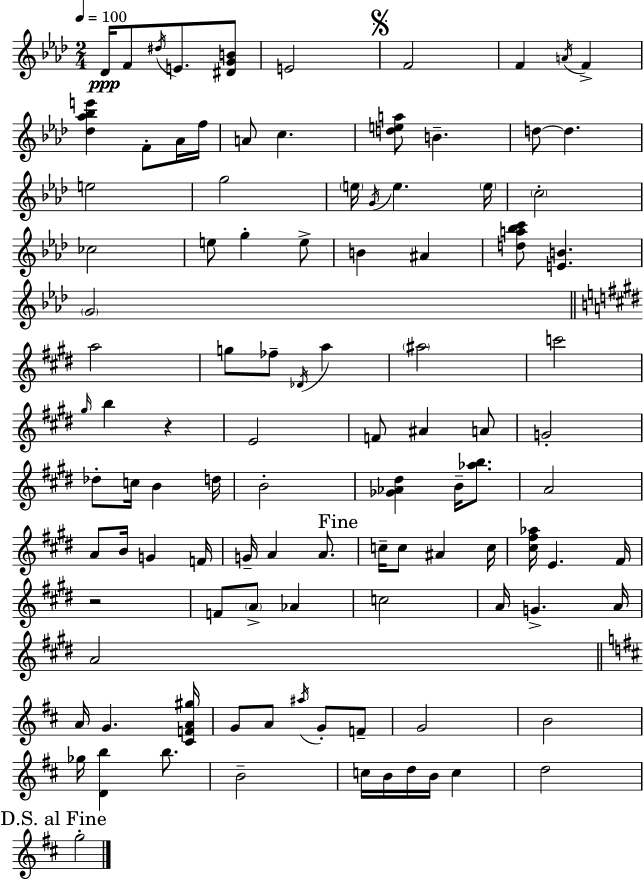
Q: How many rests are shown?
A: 2